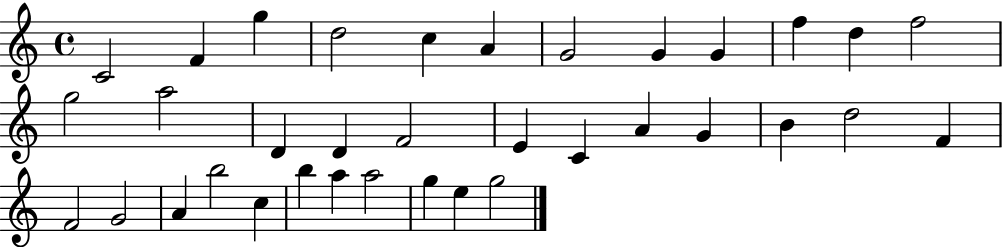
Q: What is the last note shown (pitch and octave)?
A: G5